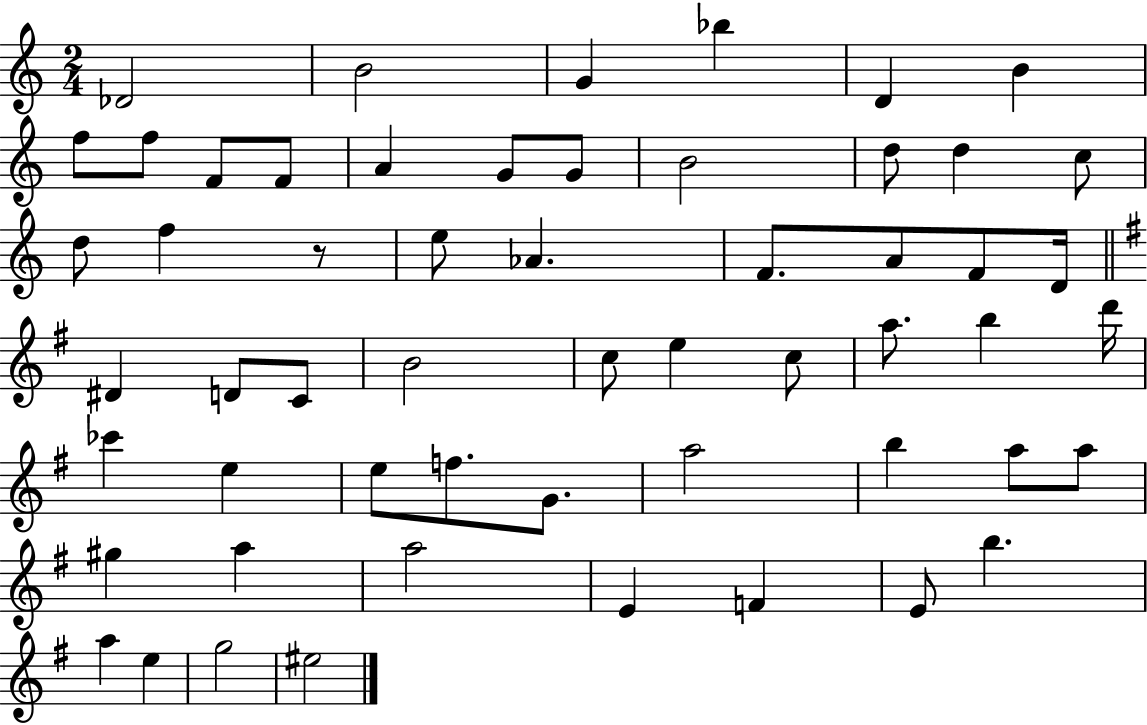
Db4/h B4/h G4/q Bb5/q D4/q B4/q F5/e F5/e F4/e F4/e A4/q G4/e G4/e B4/h D5/e D5/q C5/e D5/e F5/q R/e E5/e Ab4/q. F4/e. A4/e F4/e D4/s D#4/q D4/e C4/e B4/h C5/e E5/q C5/e A5/e. B5/q D6/s Cb6/q E5/q E5/e F5/e. G4/e. A5/h B5/q A5/e A5/e G#5/q A5/q A5/h E4/q F4/q E4/e B5/q. A5/q E5/q G5/h E#5/h